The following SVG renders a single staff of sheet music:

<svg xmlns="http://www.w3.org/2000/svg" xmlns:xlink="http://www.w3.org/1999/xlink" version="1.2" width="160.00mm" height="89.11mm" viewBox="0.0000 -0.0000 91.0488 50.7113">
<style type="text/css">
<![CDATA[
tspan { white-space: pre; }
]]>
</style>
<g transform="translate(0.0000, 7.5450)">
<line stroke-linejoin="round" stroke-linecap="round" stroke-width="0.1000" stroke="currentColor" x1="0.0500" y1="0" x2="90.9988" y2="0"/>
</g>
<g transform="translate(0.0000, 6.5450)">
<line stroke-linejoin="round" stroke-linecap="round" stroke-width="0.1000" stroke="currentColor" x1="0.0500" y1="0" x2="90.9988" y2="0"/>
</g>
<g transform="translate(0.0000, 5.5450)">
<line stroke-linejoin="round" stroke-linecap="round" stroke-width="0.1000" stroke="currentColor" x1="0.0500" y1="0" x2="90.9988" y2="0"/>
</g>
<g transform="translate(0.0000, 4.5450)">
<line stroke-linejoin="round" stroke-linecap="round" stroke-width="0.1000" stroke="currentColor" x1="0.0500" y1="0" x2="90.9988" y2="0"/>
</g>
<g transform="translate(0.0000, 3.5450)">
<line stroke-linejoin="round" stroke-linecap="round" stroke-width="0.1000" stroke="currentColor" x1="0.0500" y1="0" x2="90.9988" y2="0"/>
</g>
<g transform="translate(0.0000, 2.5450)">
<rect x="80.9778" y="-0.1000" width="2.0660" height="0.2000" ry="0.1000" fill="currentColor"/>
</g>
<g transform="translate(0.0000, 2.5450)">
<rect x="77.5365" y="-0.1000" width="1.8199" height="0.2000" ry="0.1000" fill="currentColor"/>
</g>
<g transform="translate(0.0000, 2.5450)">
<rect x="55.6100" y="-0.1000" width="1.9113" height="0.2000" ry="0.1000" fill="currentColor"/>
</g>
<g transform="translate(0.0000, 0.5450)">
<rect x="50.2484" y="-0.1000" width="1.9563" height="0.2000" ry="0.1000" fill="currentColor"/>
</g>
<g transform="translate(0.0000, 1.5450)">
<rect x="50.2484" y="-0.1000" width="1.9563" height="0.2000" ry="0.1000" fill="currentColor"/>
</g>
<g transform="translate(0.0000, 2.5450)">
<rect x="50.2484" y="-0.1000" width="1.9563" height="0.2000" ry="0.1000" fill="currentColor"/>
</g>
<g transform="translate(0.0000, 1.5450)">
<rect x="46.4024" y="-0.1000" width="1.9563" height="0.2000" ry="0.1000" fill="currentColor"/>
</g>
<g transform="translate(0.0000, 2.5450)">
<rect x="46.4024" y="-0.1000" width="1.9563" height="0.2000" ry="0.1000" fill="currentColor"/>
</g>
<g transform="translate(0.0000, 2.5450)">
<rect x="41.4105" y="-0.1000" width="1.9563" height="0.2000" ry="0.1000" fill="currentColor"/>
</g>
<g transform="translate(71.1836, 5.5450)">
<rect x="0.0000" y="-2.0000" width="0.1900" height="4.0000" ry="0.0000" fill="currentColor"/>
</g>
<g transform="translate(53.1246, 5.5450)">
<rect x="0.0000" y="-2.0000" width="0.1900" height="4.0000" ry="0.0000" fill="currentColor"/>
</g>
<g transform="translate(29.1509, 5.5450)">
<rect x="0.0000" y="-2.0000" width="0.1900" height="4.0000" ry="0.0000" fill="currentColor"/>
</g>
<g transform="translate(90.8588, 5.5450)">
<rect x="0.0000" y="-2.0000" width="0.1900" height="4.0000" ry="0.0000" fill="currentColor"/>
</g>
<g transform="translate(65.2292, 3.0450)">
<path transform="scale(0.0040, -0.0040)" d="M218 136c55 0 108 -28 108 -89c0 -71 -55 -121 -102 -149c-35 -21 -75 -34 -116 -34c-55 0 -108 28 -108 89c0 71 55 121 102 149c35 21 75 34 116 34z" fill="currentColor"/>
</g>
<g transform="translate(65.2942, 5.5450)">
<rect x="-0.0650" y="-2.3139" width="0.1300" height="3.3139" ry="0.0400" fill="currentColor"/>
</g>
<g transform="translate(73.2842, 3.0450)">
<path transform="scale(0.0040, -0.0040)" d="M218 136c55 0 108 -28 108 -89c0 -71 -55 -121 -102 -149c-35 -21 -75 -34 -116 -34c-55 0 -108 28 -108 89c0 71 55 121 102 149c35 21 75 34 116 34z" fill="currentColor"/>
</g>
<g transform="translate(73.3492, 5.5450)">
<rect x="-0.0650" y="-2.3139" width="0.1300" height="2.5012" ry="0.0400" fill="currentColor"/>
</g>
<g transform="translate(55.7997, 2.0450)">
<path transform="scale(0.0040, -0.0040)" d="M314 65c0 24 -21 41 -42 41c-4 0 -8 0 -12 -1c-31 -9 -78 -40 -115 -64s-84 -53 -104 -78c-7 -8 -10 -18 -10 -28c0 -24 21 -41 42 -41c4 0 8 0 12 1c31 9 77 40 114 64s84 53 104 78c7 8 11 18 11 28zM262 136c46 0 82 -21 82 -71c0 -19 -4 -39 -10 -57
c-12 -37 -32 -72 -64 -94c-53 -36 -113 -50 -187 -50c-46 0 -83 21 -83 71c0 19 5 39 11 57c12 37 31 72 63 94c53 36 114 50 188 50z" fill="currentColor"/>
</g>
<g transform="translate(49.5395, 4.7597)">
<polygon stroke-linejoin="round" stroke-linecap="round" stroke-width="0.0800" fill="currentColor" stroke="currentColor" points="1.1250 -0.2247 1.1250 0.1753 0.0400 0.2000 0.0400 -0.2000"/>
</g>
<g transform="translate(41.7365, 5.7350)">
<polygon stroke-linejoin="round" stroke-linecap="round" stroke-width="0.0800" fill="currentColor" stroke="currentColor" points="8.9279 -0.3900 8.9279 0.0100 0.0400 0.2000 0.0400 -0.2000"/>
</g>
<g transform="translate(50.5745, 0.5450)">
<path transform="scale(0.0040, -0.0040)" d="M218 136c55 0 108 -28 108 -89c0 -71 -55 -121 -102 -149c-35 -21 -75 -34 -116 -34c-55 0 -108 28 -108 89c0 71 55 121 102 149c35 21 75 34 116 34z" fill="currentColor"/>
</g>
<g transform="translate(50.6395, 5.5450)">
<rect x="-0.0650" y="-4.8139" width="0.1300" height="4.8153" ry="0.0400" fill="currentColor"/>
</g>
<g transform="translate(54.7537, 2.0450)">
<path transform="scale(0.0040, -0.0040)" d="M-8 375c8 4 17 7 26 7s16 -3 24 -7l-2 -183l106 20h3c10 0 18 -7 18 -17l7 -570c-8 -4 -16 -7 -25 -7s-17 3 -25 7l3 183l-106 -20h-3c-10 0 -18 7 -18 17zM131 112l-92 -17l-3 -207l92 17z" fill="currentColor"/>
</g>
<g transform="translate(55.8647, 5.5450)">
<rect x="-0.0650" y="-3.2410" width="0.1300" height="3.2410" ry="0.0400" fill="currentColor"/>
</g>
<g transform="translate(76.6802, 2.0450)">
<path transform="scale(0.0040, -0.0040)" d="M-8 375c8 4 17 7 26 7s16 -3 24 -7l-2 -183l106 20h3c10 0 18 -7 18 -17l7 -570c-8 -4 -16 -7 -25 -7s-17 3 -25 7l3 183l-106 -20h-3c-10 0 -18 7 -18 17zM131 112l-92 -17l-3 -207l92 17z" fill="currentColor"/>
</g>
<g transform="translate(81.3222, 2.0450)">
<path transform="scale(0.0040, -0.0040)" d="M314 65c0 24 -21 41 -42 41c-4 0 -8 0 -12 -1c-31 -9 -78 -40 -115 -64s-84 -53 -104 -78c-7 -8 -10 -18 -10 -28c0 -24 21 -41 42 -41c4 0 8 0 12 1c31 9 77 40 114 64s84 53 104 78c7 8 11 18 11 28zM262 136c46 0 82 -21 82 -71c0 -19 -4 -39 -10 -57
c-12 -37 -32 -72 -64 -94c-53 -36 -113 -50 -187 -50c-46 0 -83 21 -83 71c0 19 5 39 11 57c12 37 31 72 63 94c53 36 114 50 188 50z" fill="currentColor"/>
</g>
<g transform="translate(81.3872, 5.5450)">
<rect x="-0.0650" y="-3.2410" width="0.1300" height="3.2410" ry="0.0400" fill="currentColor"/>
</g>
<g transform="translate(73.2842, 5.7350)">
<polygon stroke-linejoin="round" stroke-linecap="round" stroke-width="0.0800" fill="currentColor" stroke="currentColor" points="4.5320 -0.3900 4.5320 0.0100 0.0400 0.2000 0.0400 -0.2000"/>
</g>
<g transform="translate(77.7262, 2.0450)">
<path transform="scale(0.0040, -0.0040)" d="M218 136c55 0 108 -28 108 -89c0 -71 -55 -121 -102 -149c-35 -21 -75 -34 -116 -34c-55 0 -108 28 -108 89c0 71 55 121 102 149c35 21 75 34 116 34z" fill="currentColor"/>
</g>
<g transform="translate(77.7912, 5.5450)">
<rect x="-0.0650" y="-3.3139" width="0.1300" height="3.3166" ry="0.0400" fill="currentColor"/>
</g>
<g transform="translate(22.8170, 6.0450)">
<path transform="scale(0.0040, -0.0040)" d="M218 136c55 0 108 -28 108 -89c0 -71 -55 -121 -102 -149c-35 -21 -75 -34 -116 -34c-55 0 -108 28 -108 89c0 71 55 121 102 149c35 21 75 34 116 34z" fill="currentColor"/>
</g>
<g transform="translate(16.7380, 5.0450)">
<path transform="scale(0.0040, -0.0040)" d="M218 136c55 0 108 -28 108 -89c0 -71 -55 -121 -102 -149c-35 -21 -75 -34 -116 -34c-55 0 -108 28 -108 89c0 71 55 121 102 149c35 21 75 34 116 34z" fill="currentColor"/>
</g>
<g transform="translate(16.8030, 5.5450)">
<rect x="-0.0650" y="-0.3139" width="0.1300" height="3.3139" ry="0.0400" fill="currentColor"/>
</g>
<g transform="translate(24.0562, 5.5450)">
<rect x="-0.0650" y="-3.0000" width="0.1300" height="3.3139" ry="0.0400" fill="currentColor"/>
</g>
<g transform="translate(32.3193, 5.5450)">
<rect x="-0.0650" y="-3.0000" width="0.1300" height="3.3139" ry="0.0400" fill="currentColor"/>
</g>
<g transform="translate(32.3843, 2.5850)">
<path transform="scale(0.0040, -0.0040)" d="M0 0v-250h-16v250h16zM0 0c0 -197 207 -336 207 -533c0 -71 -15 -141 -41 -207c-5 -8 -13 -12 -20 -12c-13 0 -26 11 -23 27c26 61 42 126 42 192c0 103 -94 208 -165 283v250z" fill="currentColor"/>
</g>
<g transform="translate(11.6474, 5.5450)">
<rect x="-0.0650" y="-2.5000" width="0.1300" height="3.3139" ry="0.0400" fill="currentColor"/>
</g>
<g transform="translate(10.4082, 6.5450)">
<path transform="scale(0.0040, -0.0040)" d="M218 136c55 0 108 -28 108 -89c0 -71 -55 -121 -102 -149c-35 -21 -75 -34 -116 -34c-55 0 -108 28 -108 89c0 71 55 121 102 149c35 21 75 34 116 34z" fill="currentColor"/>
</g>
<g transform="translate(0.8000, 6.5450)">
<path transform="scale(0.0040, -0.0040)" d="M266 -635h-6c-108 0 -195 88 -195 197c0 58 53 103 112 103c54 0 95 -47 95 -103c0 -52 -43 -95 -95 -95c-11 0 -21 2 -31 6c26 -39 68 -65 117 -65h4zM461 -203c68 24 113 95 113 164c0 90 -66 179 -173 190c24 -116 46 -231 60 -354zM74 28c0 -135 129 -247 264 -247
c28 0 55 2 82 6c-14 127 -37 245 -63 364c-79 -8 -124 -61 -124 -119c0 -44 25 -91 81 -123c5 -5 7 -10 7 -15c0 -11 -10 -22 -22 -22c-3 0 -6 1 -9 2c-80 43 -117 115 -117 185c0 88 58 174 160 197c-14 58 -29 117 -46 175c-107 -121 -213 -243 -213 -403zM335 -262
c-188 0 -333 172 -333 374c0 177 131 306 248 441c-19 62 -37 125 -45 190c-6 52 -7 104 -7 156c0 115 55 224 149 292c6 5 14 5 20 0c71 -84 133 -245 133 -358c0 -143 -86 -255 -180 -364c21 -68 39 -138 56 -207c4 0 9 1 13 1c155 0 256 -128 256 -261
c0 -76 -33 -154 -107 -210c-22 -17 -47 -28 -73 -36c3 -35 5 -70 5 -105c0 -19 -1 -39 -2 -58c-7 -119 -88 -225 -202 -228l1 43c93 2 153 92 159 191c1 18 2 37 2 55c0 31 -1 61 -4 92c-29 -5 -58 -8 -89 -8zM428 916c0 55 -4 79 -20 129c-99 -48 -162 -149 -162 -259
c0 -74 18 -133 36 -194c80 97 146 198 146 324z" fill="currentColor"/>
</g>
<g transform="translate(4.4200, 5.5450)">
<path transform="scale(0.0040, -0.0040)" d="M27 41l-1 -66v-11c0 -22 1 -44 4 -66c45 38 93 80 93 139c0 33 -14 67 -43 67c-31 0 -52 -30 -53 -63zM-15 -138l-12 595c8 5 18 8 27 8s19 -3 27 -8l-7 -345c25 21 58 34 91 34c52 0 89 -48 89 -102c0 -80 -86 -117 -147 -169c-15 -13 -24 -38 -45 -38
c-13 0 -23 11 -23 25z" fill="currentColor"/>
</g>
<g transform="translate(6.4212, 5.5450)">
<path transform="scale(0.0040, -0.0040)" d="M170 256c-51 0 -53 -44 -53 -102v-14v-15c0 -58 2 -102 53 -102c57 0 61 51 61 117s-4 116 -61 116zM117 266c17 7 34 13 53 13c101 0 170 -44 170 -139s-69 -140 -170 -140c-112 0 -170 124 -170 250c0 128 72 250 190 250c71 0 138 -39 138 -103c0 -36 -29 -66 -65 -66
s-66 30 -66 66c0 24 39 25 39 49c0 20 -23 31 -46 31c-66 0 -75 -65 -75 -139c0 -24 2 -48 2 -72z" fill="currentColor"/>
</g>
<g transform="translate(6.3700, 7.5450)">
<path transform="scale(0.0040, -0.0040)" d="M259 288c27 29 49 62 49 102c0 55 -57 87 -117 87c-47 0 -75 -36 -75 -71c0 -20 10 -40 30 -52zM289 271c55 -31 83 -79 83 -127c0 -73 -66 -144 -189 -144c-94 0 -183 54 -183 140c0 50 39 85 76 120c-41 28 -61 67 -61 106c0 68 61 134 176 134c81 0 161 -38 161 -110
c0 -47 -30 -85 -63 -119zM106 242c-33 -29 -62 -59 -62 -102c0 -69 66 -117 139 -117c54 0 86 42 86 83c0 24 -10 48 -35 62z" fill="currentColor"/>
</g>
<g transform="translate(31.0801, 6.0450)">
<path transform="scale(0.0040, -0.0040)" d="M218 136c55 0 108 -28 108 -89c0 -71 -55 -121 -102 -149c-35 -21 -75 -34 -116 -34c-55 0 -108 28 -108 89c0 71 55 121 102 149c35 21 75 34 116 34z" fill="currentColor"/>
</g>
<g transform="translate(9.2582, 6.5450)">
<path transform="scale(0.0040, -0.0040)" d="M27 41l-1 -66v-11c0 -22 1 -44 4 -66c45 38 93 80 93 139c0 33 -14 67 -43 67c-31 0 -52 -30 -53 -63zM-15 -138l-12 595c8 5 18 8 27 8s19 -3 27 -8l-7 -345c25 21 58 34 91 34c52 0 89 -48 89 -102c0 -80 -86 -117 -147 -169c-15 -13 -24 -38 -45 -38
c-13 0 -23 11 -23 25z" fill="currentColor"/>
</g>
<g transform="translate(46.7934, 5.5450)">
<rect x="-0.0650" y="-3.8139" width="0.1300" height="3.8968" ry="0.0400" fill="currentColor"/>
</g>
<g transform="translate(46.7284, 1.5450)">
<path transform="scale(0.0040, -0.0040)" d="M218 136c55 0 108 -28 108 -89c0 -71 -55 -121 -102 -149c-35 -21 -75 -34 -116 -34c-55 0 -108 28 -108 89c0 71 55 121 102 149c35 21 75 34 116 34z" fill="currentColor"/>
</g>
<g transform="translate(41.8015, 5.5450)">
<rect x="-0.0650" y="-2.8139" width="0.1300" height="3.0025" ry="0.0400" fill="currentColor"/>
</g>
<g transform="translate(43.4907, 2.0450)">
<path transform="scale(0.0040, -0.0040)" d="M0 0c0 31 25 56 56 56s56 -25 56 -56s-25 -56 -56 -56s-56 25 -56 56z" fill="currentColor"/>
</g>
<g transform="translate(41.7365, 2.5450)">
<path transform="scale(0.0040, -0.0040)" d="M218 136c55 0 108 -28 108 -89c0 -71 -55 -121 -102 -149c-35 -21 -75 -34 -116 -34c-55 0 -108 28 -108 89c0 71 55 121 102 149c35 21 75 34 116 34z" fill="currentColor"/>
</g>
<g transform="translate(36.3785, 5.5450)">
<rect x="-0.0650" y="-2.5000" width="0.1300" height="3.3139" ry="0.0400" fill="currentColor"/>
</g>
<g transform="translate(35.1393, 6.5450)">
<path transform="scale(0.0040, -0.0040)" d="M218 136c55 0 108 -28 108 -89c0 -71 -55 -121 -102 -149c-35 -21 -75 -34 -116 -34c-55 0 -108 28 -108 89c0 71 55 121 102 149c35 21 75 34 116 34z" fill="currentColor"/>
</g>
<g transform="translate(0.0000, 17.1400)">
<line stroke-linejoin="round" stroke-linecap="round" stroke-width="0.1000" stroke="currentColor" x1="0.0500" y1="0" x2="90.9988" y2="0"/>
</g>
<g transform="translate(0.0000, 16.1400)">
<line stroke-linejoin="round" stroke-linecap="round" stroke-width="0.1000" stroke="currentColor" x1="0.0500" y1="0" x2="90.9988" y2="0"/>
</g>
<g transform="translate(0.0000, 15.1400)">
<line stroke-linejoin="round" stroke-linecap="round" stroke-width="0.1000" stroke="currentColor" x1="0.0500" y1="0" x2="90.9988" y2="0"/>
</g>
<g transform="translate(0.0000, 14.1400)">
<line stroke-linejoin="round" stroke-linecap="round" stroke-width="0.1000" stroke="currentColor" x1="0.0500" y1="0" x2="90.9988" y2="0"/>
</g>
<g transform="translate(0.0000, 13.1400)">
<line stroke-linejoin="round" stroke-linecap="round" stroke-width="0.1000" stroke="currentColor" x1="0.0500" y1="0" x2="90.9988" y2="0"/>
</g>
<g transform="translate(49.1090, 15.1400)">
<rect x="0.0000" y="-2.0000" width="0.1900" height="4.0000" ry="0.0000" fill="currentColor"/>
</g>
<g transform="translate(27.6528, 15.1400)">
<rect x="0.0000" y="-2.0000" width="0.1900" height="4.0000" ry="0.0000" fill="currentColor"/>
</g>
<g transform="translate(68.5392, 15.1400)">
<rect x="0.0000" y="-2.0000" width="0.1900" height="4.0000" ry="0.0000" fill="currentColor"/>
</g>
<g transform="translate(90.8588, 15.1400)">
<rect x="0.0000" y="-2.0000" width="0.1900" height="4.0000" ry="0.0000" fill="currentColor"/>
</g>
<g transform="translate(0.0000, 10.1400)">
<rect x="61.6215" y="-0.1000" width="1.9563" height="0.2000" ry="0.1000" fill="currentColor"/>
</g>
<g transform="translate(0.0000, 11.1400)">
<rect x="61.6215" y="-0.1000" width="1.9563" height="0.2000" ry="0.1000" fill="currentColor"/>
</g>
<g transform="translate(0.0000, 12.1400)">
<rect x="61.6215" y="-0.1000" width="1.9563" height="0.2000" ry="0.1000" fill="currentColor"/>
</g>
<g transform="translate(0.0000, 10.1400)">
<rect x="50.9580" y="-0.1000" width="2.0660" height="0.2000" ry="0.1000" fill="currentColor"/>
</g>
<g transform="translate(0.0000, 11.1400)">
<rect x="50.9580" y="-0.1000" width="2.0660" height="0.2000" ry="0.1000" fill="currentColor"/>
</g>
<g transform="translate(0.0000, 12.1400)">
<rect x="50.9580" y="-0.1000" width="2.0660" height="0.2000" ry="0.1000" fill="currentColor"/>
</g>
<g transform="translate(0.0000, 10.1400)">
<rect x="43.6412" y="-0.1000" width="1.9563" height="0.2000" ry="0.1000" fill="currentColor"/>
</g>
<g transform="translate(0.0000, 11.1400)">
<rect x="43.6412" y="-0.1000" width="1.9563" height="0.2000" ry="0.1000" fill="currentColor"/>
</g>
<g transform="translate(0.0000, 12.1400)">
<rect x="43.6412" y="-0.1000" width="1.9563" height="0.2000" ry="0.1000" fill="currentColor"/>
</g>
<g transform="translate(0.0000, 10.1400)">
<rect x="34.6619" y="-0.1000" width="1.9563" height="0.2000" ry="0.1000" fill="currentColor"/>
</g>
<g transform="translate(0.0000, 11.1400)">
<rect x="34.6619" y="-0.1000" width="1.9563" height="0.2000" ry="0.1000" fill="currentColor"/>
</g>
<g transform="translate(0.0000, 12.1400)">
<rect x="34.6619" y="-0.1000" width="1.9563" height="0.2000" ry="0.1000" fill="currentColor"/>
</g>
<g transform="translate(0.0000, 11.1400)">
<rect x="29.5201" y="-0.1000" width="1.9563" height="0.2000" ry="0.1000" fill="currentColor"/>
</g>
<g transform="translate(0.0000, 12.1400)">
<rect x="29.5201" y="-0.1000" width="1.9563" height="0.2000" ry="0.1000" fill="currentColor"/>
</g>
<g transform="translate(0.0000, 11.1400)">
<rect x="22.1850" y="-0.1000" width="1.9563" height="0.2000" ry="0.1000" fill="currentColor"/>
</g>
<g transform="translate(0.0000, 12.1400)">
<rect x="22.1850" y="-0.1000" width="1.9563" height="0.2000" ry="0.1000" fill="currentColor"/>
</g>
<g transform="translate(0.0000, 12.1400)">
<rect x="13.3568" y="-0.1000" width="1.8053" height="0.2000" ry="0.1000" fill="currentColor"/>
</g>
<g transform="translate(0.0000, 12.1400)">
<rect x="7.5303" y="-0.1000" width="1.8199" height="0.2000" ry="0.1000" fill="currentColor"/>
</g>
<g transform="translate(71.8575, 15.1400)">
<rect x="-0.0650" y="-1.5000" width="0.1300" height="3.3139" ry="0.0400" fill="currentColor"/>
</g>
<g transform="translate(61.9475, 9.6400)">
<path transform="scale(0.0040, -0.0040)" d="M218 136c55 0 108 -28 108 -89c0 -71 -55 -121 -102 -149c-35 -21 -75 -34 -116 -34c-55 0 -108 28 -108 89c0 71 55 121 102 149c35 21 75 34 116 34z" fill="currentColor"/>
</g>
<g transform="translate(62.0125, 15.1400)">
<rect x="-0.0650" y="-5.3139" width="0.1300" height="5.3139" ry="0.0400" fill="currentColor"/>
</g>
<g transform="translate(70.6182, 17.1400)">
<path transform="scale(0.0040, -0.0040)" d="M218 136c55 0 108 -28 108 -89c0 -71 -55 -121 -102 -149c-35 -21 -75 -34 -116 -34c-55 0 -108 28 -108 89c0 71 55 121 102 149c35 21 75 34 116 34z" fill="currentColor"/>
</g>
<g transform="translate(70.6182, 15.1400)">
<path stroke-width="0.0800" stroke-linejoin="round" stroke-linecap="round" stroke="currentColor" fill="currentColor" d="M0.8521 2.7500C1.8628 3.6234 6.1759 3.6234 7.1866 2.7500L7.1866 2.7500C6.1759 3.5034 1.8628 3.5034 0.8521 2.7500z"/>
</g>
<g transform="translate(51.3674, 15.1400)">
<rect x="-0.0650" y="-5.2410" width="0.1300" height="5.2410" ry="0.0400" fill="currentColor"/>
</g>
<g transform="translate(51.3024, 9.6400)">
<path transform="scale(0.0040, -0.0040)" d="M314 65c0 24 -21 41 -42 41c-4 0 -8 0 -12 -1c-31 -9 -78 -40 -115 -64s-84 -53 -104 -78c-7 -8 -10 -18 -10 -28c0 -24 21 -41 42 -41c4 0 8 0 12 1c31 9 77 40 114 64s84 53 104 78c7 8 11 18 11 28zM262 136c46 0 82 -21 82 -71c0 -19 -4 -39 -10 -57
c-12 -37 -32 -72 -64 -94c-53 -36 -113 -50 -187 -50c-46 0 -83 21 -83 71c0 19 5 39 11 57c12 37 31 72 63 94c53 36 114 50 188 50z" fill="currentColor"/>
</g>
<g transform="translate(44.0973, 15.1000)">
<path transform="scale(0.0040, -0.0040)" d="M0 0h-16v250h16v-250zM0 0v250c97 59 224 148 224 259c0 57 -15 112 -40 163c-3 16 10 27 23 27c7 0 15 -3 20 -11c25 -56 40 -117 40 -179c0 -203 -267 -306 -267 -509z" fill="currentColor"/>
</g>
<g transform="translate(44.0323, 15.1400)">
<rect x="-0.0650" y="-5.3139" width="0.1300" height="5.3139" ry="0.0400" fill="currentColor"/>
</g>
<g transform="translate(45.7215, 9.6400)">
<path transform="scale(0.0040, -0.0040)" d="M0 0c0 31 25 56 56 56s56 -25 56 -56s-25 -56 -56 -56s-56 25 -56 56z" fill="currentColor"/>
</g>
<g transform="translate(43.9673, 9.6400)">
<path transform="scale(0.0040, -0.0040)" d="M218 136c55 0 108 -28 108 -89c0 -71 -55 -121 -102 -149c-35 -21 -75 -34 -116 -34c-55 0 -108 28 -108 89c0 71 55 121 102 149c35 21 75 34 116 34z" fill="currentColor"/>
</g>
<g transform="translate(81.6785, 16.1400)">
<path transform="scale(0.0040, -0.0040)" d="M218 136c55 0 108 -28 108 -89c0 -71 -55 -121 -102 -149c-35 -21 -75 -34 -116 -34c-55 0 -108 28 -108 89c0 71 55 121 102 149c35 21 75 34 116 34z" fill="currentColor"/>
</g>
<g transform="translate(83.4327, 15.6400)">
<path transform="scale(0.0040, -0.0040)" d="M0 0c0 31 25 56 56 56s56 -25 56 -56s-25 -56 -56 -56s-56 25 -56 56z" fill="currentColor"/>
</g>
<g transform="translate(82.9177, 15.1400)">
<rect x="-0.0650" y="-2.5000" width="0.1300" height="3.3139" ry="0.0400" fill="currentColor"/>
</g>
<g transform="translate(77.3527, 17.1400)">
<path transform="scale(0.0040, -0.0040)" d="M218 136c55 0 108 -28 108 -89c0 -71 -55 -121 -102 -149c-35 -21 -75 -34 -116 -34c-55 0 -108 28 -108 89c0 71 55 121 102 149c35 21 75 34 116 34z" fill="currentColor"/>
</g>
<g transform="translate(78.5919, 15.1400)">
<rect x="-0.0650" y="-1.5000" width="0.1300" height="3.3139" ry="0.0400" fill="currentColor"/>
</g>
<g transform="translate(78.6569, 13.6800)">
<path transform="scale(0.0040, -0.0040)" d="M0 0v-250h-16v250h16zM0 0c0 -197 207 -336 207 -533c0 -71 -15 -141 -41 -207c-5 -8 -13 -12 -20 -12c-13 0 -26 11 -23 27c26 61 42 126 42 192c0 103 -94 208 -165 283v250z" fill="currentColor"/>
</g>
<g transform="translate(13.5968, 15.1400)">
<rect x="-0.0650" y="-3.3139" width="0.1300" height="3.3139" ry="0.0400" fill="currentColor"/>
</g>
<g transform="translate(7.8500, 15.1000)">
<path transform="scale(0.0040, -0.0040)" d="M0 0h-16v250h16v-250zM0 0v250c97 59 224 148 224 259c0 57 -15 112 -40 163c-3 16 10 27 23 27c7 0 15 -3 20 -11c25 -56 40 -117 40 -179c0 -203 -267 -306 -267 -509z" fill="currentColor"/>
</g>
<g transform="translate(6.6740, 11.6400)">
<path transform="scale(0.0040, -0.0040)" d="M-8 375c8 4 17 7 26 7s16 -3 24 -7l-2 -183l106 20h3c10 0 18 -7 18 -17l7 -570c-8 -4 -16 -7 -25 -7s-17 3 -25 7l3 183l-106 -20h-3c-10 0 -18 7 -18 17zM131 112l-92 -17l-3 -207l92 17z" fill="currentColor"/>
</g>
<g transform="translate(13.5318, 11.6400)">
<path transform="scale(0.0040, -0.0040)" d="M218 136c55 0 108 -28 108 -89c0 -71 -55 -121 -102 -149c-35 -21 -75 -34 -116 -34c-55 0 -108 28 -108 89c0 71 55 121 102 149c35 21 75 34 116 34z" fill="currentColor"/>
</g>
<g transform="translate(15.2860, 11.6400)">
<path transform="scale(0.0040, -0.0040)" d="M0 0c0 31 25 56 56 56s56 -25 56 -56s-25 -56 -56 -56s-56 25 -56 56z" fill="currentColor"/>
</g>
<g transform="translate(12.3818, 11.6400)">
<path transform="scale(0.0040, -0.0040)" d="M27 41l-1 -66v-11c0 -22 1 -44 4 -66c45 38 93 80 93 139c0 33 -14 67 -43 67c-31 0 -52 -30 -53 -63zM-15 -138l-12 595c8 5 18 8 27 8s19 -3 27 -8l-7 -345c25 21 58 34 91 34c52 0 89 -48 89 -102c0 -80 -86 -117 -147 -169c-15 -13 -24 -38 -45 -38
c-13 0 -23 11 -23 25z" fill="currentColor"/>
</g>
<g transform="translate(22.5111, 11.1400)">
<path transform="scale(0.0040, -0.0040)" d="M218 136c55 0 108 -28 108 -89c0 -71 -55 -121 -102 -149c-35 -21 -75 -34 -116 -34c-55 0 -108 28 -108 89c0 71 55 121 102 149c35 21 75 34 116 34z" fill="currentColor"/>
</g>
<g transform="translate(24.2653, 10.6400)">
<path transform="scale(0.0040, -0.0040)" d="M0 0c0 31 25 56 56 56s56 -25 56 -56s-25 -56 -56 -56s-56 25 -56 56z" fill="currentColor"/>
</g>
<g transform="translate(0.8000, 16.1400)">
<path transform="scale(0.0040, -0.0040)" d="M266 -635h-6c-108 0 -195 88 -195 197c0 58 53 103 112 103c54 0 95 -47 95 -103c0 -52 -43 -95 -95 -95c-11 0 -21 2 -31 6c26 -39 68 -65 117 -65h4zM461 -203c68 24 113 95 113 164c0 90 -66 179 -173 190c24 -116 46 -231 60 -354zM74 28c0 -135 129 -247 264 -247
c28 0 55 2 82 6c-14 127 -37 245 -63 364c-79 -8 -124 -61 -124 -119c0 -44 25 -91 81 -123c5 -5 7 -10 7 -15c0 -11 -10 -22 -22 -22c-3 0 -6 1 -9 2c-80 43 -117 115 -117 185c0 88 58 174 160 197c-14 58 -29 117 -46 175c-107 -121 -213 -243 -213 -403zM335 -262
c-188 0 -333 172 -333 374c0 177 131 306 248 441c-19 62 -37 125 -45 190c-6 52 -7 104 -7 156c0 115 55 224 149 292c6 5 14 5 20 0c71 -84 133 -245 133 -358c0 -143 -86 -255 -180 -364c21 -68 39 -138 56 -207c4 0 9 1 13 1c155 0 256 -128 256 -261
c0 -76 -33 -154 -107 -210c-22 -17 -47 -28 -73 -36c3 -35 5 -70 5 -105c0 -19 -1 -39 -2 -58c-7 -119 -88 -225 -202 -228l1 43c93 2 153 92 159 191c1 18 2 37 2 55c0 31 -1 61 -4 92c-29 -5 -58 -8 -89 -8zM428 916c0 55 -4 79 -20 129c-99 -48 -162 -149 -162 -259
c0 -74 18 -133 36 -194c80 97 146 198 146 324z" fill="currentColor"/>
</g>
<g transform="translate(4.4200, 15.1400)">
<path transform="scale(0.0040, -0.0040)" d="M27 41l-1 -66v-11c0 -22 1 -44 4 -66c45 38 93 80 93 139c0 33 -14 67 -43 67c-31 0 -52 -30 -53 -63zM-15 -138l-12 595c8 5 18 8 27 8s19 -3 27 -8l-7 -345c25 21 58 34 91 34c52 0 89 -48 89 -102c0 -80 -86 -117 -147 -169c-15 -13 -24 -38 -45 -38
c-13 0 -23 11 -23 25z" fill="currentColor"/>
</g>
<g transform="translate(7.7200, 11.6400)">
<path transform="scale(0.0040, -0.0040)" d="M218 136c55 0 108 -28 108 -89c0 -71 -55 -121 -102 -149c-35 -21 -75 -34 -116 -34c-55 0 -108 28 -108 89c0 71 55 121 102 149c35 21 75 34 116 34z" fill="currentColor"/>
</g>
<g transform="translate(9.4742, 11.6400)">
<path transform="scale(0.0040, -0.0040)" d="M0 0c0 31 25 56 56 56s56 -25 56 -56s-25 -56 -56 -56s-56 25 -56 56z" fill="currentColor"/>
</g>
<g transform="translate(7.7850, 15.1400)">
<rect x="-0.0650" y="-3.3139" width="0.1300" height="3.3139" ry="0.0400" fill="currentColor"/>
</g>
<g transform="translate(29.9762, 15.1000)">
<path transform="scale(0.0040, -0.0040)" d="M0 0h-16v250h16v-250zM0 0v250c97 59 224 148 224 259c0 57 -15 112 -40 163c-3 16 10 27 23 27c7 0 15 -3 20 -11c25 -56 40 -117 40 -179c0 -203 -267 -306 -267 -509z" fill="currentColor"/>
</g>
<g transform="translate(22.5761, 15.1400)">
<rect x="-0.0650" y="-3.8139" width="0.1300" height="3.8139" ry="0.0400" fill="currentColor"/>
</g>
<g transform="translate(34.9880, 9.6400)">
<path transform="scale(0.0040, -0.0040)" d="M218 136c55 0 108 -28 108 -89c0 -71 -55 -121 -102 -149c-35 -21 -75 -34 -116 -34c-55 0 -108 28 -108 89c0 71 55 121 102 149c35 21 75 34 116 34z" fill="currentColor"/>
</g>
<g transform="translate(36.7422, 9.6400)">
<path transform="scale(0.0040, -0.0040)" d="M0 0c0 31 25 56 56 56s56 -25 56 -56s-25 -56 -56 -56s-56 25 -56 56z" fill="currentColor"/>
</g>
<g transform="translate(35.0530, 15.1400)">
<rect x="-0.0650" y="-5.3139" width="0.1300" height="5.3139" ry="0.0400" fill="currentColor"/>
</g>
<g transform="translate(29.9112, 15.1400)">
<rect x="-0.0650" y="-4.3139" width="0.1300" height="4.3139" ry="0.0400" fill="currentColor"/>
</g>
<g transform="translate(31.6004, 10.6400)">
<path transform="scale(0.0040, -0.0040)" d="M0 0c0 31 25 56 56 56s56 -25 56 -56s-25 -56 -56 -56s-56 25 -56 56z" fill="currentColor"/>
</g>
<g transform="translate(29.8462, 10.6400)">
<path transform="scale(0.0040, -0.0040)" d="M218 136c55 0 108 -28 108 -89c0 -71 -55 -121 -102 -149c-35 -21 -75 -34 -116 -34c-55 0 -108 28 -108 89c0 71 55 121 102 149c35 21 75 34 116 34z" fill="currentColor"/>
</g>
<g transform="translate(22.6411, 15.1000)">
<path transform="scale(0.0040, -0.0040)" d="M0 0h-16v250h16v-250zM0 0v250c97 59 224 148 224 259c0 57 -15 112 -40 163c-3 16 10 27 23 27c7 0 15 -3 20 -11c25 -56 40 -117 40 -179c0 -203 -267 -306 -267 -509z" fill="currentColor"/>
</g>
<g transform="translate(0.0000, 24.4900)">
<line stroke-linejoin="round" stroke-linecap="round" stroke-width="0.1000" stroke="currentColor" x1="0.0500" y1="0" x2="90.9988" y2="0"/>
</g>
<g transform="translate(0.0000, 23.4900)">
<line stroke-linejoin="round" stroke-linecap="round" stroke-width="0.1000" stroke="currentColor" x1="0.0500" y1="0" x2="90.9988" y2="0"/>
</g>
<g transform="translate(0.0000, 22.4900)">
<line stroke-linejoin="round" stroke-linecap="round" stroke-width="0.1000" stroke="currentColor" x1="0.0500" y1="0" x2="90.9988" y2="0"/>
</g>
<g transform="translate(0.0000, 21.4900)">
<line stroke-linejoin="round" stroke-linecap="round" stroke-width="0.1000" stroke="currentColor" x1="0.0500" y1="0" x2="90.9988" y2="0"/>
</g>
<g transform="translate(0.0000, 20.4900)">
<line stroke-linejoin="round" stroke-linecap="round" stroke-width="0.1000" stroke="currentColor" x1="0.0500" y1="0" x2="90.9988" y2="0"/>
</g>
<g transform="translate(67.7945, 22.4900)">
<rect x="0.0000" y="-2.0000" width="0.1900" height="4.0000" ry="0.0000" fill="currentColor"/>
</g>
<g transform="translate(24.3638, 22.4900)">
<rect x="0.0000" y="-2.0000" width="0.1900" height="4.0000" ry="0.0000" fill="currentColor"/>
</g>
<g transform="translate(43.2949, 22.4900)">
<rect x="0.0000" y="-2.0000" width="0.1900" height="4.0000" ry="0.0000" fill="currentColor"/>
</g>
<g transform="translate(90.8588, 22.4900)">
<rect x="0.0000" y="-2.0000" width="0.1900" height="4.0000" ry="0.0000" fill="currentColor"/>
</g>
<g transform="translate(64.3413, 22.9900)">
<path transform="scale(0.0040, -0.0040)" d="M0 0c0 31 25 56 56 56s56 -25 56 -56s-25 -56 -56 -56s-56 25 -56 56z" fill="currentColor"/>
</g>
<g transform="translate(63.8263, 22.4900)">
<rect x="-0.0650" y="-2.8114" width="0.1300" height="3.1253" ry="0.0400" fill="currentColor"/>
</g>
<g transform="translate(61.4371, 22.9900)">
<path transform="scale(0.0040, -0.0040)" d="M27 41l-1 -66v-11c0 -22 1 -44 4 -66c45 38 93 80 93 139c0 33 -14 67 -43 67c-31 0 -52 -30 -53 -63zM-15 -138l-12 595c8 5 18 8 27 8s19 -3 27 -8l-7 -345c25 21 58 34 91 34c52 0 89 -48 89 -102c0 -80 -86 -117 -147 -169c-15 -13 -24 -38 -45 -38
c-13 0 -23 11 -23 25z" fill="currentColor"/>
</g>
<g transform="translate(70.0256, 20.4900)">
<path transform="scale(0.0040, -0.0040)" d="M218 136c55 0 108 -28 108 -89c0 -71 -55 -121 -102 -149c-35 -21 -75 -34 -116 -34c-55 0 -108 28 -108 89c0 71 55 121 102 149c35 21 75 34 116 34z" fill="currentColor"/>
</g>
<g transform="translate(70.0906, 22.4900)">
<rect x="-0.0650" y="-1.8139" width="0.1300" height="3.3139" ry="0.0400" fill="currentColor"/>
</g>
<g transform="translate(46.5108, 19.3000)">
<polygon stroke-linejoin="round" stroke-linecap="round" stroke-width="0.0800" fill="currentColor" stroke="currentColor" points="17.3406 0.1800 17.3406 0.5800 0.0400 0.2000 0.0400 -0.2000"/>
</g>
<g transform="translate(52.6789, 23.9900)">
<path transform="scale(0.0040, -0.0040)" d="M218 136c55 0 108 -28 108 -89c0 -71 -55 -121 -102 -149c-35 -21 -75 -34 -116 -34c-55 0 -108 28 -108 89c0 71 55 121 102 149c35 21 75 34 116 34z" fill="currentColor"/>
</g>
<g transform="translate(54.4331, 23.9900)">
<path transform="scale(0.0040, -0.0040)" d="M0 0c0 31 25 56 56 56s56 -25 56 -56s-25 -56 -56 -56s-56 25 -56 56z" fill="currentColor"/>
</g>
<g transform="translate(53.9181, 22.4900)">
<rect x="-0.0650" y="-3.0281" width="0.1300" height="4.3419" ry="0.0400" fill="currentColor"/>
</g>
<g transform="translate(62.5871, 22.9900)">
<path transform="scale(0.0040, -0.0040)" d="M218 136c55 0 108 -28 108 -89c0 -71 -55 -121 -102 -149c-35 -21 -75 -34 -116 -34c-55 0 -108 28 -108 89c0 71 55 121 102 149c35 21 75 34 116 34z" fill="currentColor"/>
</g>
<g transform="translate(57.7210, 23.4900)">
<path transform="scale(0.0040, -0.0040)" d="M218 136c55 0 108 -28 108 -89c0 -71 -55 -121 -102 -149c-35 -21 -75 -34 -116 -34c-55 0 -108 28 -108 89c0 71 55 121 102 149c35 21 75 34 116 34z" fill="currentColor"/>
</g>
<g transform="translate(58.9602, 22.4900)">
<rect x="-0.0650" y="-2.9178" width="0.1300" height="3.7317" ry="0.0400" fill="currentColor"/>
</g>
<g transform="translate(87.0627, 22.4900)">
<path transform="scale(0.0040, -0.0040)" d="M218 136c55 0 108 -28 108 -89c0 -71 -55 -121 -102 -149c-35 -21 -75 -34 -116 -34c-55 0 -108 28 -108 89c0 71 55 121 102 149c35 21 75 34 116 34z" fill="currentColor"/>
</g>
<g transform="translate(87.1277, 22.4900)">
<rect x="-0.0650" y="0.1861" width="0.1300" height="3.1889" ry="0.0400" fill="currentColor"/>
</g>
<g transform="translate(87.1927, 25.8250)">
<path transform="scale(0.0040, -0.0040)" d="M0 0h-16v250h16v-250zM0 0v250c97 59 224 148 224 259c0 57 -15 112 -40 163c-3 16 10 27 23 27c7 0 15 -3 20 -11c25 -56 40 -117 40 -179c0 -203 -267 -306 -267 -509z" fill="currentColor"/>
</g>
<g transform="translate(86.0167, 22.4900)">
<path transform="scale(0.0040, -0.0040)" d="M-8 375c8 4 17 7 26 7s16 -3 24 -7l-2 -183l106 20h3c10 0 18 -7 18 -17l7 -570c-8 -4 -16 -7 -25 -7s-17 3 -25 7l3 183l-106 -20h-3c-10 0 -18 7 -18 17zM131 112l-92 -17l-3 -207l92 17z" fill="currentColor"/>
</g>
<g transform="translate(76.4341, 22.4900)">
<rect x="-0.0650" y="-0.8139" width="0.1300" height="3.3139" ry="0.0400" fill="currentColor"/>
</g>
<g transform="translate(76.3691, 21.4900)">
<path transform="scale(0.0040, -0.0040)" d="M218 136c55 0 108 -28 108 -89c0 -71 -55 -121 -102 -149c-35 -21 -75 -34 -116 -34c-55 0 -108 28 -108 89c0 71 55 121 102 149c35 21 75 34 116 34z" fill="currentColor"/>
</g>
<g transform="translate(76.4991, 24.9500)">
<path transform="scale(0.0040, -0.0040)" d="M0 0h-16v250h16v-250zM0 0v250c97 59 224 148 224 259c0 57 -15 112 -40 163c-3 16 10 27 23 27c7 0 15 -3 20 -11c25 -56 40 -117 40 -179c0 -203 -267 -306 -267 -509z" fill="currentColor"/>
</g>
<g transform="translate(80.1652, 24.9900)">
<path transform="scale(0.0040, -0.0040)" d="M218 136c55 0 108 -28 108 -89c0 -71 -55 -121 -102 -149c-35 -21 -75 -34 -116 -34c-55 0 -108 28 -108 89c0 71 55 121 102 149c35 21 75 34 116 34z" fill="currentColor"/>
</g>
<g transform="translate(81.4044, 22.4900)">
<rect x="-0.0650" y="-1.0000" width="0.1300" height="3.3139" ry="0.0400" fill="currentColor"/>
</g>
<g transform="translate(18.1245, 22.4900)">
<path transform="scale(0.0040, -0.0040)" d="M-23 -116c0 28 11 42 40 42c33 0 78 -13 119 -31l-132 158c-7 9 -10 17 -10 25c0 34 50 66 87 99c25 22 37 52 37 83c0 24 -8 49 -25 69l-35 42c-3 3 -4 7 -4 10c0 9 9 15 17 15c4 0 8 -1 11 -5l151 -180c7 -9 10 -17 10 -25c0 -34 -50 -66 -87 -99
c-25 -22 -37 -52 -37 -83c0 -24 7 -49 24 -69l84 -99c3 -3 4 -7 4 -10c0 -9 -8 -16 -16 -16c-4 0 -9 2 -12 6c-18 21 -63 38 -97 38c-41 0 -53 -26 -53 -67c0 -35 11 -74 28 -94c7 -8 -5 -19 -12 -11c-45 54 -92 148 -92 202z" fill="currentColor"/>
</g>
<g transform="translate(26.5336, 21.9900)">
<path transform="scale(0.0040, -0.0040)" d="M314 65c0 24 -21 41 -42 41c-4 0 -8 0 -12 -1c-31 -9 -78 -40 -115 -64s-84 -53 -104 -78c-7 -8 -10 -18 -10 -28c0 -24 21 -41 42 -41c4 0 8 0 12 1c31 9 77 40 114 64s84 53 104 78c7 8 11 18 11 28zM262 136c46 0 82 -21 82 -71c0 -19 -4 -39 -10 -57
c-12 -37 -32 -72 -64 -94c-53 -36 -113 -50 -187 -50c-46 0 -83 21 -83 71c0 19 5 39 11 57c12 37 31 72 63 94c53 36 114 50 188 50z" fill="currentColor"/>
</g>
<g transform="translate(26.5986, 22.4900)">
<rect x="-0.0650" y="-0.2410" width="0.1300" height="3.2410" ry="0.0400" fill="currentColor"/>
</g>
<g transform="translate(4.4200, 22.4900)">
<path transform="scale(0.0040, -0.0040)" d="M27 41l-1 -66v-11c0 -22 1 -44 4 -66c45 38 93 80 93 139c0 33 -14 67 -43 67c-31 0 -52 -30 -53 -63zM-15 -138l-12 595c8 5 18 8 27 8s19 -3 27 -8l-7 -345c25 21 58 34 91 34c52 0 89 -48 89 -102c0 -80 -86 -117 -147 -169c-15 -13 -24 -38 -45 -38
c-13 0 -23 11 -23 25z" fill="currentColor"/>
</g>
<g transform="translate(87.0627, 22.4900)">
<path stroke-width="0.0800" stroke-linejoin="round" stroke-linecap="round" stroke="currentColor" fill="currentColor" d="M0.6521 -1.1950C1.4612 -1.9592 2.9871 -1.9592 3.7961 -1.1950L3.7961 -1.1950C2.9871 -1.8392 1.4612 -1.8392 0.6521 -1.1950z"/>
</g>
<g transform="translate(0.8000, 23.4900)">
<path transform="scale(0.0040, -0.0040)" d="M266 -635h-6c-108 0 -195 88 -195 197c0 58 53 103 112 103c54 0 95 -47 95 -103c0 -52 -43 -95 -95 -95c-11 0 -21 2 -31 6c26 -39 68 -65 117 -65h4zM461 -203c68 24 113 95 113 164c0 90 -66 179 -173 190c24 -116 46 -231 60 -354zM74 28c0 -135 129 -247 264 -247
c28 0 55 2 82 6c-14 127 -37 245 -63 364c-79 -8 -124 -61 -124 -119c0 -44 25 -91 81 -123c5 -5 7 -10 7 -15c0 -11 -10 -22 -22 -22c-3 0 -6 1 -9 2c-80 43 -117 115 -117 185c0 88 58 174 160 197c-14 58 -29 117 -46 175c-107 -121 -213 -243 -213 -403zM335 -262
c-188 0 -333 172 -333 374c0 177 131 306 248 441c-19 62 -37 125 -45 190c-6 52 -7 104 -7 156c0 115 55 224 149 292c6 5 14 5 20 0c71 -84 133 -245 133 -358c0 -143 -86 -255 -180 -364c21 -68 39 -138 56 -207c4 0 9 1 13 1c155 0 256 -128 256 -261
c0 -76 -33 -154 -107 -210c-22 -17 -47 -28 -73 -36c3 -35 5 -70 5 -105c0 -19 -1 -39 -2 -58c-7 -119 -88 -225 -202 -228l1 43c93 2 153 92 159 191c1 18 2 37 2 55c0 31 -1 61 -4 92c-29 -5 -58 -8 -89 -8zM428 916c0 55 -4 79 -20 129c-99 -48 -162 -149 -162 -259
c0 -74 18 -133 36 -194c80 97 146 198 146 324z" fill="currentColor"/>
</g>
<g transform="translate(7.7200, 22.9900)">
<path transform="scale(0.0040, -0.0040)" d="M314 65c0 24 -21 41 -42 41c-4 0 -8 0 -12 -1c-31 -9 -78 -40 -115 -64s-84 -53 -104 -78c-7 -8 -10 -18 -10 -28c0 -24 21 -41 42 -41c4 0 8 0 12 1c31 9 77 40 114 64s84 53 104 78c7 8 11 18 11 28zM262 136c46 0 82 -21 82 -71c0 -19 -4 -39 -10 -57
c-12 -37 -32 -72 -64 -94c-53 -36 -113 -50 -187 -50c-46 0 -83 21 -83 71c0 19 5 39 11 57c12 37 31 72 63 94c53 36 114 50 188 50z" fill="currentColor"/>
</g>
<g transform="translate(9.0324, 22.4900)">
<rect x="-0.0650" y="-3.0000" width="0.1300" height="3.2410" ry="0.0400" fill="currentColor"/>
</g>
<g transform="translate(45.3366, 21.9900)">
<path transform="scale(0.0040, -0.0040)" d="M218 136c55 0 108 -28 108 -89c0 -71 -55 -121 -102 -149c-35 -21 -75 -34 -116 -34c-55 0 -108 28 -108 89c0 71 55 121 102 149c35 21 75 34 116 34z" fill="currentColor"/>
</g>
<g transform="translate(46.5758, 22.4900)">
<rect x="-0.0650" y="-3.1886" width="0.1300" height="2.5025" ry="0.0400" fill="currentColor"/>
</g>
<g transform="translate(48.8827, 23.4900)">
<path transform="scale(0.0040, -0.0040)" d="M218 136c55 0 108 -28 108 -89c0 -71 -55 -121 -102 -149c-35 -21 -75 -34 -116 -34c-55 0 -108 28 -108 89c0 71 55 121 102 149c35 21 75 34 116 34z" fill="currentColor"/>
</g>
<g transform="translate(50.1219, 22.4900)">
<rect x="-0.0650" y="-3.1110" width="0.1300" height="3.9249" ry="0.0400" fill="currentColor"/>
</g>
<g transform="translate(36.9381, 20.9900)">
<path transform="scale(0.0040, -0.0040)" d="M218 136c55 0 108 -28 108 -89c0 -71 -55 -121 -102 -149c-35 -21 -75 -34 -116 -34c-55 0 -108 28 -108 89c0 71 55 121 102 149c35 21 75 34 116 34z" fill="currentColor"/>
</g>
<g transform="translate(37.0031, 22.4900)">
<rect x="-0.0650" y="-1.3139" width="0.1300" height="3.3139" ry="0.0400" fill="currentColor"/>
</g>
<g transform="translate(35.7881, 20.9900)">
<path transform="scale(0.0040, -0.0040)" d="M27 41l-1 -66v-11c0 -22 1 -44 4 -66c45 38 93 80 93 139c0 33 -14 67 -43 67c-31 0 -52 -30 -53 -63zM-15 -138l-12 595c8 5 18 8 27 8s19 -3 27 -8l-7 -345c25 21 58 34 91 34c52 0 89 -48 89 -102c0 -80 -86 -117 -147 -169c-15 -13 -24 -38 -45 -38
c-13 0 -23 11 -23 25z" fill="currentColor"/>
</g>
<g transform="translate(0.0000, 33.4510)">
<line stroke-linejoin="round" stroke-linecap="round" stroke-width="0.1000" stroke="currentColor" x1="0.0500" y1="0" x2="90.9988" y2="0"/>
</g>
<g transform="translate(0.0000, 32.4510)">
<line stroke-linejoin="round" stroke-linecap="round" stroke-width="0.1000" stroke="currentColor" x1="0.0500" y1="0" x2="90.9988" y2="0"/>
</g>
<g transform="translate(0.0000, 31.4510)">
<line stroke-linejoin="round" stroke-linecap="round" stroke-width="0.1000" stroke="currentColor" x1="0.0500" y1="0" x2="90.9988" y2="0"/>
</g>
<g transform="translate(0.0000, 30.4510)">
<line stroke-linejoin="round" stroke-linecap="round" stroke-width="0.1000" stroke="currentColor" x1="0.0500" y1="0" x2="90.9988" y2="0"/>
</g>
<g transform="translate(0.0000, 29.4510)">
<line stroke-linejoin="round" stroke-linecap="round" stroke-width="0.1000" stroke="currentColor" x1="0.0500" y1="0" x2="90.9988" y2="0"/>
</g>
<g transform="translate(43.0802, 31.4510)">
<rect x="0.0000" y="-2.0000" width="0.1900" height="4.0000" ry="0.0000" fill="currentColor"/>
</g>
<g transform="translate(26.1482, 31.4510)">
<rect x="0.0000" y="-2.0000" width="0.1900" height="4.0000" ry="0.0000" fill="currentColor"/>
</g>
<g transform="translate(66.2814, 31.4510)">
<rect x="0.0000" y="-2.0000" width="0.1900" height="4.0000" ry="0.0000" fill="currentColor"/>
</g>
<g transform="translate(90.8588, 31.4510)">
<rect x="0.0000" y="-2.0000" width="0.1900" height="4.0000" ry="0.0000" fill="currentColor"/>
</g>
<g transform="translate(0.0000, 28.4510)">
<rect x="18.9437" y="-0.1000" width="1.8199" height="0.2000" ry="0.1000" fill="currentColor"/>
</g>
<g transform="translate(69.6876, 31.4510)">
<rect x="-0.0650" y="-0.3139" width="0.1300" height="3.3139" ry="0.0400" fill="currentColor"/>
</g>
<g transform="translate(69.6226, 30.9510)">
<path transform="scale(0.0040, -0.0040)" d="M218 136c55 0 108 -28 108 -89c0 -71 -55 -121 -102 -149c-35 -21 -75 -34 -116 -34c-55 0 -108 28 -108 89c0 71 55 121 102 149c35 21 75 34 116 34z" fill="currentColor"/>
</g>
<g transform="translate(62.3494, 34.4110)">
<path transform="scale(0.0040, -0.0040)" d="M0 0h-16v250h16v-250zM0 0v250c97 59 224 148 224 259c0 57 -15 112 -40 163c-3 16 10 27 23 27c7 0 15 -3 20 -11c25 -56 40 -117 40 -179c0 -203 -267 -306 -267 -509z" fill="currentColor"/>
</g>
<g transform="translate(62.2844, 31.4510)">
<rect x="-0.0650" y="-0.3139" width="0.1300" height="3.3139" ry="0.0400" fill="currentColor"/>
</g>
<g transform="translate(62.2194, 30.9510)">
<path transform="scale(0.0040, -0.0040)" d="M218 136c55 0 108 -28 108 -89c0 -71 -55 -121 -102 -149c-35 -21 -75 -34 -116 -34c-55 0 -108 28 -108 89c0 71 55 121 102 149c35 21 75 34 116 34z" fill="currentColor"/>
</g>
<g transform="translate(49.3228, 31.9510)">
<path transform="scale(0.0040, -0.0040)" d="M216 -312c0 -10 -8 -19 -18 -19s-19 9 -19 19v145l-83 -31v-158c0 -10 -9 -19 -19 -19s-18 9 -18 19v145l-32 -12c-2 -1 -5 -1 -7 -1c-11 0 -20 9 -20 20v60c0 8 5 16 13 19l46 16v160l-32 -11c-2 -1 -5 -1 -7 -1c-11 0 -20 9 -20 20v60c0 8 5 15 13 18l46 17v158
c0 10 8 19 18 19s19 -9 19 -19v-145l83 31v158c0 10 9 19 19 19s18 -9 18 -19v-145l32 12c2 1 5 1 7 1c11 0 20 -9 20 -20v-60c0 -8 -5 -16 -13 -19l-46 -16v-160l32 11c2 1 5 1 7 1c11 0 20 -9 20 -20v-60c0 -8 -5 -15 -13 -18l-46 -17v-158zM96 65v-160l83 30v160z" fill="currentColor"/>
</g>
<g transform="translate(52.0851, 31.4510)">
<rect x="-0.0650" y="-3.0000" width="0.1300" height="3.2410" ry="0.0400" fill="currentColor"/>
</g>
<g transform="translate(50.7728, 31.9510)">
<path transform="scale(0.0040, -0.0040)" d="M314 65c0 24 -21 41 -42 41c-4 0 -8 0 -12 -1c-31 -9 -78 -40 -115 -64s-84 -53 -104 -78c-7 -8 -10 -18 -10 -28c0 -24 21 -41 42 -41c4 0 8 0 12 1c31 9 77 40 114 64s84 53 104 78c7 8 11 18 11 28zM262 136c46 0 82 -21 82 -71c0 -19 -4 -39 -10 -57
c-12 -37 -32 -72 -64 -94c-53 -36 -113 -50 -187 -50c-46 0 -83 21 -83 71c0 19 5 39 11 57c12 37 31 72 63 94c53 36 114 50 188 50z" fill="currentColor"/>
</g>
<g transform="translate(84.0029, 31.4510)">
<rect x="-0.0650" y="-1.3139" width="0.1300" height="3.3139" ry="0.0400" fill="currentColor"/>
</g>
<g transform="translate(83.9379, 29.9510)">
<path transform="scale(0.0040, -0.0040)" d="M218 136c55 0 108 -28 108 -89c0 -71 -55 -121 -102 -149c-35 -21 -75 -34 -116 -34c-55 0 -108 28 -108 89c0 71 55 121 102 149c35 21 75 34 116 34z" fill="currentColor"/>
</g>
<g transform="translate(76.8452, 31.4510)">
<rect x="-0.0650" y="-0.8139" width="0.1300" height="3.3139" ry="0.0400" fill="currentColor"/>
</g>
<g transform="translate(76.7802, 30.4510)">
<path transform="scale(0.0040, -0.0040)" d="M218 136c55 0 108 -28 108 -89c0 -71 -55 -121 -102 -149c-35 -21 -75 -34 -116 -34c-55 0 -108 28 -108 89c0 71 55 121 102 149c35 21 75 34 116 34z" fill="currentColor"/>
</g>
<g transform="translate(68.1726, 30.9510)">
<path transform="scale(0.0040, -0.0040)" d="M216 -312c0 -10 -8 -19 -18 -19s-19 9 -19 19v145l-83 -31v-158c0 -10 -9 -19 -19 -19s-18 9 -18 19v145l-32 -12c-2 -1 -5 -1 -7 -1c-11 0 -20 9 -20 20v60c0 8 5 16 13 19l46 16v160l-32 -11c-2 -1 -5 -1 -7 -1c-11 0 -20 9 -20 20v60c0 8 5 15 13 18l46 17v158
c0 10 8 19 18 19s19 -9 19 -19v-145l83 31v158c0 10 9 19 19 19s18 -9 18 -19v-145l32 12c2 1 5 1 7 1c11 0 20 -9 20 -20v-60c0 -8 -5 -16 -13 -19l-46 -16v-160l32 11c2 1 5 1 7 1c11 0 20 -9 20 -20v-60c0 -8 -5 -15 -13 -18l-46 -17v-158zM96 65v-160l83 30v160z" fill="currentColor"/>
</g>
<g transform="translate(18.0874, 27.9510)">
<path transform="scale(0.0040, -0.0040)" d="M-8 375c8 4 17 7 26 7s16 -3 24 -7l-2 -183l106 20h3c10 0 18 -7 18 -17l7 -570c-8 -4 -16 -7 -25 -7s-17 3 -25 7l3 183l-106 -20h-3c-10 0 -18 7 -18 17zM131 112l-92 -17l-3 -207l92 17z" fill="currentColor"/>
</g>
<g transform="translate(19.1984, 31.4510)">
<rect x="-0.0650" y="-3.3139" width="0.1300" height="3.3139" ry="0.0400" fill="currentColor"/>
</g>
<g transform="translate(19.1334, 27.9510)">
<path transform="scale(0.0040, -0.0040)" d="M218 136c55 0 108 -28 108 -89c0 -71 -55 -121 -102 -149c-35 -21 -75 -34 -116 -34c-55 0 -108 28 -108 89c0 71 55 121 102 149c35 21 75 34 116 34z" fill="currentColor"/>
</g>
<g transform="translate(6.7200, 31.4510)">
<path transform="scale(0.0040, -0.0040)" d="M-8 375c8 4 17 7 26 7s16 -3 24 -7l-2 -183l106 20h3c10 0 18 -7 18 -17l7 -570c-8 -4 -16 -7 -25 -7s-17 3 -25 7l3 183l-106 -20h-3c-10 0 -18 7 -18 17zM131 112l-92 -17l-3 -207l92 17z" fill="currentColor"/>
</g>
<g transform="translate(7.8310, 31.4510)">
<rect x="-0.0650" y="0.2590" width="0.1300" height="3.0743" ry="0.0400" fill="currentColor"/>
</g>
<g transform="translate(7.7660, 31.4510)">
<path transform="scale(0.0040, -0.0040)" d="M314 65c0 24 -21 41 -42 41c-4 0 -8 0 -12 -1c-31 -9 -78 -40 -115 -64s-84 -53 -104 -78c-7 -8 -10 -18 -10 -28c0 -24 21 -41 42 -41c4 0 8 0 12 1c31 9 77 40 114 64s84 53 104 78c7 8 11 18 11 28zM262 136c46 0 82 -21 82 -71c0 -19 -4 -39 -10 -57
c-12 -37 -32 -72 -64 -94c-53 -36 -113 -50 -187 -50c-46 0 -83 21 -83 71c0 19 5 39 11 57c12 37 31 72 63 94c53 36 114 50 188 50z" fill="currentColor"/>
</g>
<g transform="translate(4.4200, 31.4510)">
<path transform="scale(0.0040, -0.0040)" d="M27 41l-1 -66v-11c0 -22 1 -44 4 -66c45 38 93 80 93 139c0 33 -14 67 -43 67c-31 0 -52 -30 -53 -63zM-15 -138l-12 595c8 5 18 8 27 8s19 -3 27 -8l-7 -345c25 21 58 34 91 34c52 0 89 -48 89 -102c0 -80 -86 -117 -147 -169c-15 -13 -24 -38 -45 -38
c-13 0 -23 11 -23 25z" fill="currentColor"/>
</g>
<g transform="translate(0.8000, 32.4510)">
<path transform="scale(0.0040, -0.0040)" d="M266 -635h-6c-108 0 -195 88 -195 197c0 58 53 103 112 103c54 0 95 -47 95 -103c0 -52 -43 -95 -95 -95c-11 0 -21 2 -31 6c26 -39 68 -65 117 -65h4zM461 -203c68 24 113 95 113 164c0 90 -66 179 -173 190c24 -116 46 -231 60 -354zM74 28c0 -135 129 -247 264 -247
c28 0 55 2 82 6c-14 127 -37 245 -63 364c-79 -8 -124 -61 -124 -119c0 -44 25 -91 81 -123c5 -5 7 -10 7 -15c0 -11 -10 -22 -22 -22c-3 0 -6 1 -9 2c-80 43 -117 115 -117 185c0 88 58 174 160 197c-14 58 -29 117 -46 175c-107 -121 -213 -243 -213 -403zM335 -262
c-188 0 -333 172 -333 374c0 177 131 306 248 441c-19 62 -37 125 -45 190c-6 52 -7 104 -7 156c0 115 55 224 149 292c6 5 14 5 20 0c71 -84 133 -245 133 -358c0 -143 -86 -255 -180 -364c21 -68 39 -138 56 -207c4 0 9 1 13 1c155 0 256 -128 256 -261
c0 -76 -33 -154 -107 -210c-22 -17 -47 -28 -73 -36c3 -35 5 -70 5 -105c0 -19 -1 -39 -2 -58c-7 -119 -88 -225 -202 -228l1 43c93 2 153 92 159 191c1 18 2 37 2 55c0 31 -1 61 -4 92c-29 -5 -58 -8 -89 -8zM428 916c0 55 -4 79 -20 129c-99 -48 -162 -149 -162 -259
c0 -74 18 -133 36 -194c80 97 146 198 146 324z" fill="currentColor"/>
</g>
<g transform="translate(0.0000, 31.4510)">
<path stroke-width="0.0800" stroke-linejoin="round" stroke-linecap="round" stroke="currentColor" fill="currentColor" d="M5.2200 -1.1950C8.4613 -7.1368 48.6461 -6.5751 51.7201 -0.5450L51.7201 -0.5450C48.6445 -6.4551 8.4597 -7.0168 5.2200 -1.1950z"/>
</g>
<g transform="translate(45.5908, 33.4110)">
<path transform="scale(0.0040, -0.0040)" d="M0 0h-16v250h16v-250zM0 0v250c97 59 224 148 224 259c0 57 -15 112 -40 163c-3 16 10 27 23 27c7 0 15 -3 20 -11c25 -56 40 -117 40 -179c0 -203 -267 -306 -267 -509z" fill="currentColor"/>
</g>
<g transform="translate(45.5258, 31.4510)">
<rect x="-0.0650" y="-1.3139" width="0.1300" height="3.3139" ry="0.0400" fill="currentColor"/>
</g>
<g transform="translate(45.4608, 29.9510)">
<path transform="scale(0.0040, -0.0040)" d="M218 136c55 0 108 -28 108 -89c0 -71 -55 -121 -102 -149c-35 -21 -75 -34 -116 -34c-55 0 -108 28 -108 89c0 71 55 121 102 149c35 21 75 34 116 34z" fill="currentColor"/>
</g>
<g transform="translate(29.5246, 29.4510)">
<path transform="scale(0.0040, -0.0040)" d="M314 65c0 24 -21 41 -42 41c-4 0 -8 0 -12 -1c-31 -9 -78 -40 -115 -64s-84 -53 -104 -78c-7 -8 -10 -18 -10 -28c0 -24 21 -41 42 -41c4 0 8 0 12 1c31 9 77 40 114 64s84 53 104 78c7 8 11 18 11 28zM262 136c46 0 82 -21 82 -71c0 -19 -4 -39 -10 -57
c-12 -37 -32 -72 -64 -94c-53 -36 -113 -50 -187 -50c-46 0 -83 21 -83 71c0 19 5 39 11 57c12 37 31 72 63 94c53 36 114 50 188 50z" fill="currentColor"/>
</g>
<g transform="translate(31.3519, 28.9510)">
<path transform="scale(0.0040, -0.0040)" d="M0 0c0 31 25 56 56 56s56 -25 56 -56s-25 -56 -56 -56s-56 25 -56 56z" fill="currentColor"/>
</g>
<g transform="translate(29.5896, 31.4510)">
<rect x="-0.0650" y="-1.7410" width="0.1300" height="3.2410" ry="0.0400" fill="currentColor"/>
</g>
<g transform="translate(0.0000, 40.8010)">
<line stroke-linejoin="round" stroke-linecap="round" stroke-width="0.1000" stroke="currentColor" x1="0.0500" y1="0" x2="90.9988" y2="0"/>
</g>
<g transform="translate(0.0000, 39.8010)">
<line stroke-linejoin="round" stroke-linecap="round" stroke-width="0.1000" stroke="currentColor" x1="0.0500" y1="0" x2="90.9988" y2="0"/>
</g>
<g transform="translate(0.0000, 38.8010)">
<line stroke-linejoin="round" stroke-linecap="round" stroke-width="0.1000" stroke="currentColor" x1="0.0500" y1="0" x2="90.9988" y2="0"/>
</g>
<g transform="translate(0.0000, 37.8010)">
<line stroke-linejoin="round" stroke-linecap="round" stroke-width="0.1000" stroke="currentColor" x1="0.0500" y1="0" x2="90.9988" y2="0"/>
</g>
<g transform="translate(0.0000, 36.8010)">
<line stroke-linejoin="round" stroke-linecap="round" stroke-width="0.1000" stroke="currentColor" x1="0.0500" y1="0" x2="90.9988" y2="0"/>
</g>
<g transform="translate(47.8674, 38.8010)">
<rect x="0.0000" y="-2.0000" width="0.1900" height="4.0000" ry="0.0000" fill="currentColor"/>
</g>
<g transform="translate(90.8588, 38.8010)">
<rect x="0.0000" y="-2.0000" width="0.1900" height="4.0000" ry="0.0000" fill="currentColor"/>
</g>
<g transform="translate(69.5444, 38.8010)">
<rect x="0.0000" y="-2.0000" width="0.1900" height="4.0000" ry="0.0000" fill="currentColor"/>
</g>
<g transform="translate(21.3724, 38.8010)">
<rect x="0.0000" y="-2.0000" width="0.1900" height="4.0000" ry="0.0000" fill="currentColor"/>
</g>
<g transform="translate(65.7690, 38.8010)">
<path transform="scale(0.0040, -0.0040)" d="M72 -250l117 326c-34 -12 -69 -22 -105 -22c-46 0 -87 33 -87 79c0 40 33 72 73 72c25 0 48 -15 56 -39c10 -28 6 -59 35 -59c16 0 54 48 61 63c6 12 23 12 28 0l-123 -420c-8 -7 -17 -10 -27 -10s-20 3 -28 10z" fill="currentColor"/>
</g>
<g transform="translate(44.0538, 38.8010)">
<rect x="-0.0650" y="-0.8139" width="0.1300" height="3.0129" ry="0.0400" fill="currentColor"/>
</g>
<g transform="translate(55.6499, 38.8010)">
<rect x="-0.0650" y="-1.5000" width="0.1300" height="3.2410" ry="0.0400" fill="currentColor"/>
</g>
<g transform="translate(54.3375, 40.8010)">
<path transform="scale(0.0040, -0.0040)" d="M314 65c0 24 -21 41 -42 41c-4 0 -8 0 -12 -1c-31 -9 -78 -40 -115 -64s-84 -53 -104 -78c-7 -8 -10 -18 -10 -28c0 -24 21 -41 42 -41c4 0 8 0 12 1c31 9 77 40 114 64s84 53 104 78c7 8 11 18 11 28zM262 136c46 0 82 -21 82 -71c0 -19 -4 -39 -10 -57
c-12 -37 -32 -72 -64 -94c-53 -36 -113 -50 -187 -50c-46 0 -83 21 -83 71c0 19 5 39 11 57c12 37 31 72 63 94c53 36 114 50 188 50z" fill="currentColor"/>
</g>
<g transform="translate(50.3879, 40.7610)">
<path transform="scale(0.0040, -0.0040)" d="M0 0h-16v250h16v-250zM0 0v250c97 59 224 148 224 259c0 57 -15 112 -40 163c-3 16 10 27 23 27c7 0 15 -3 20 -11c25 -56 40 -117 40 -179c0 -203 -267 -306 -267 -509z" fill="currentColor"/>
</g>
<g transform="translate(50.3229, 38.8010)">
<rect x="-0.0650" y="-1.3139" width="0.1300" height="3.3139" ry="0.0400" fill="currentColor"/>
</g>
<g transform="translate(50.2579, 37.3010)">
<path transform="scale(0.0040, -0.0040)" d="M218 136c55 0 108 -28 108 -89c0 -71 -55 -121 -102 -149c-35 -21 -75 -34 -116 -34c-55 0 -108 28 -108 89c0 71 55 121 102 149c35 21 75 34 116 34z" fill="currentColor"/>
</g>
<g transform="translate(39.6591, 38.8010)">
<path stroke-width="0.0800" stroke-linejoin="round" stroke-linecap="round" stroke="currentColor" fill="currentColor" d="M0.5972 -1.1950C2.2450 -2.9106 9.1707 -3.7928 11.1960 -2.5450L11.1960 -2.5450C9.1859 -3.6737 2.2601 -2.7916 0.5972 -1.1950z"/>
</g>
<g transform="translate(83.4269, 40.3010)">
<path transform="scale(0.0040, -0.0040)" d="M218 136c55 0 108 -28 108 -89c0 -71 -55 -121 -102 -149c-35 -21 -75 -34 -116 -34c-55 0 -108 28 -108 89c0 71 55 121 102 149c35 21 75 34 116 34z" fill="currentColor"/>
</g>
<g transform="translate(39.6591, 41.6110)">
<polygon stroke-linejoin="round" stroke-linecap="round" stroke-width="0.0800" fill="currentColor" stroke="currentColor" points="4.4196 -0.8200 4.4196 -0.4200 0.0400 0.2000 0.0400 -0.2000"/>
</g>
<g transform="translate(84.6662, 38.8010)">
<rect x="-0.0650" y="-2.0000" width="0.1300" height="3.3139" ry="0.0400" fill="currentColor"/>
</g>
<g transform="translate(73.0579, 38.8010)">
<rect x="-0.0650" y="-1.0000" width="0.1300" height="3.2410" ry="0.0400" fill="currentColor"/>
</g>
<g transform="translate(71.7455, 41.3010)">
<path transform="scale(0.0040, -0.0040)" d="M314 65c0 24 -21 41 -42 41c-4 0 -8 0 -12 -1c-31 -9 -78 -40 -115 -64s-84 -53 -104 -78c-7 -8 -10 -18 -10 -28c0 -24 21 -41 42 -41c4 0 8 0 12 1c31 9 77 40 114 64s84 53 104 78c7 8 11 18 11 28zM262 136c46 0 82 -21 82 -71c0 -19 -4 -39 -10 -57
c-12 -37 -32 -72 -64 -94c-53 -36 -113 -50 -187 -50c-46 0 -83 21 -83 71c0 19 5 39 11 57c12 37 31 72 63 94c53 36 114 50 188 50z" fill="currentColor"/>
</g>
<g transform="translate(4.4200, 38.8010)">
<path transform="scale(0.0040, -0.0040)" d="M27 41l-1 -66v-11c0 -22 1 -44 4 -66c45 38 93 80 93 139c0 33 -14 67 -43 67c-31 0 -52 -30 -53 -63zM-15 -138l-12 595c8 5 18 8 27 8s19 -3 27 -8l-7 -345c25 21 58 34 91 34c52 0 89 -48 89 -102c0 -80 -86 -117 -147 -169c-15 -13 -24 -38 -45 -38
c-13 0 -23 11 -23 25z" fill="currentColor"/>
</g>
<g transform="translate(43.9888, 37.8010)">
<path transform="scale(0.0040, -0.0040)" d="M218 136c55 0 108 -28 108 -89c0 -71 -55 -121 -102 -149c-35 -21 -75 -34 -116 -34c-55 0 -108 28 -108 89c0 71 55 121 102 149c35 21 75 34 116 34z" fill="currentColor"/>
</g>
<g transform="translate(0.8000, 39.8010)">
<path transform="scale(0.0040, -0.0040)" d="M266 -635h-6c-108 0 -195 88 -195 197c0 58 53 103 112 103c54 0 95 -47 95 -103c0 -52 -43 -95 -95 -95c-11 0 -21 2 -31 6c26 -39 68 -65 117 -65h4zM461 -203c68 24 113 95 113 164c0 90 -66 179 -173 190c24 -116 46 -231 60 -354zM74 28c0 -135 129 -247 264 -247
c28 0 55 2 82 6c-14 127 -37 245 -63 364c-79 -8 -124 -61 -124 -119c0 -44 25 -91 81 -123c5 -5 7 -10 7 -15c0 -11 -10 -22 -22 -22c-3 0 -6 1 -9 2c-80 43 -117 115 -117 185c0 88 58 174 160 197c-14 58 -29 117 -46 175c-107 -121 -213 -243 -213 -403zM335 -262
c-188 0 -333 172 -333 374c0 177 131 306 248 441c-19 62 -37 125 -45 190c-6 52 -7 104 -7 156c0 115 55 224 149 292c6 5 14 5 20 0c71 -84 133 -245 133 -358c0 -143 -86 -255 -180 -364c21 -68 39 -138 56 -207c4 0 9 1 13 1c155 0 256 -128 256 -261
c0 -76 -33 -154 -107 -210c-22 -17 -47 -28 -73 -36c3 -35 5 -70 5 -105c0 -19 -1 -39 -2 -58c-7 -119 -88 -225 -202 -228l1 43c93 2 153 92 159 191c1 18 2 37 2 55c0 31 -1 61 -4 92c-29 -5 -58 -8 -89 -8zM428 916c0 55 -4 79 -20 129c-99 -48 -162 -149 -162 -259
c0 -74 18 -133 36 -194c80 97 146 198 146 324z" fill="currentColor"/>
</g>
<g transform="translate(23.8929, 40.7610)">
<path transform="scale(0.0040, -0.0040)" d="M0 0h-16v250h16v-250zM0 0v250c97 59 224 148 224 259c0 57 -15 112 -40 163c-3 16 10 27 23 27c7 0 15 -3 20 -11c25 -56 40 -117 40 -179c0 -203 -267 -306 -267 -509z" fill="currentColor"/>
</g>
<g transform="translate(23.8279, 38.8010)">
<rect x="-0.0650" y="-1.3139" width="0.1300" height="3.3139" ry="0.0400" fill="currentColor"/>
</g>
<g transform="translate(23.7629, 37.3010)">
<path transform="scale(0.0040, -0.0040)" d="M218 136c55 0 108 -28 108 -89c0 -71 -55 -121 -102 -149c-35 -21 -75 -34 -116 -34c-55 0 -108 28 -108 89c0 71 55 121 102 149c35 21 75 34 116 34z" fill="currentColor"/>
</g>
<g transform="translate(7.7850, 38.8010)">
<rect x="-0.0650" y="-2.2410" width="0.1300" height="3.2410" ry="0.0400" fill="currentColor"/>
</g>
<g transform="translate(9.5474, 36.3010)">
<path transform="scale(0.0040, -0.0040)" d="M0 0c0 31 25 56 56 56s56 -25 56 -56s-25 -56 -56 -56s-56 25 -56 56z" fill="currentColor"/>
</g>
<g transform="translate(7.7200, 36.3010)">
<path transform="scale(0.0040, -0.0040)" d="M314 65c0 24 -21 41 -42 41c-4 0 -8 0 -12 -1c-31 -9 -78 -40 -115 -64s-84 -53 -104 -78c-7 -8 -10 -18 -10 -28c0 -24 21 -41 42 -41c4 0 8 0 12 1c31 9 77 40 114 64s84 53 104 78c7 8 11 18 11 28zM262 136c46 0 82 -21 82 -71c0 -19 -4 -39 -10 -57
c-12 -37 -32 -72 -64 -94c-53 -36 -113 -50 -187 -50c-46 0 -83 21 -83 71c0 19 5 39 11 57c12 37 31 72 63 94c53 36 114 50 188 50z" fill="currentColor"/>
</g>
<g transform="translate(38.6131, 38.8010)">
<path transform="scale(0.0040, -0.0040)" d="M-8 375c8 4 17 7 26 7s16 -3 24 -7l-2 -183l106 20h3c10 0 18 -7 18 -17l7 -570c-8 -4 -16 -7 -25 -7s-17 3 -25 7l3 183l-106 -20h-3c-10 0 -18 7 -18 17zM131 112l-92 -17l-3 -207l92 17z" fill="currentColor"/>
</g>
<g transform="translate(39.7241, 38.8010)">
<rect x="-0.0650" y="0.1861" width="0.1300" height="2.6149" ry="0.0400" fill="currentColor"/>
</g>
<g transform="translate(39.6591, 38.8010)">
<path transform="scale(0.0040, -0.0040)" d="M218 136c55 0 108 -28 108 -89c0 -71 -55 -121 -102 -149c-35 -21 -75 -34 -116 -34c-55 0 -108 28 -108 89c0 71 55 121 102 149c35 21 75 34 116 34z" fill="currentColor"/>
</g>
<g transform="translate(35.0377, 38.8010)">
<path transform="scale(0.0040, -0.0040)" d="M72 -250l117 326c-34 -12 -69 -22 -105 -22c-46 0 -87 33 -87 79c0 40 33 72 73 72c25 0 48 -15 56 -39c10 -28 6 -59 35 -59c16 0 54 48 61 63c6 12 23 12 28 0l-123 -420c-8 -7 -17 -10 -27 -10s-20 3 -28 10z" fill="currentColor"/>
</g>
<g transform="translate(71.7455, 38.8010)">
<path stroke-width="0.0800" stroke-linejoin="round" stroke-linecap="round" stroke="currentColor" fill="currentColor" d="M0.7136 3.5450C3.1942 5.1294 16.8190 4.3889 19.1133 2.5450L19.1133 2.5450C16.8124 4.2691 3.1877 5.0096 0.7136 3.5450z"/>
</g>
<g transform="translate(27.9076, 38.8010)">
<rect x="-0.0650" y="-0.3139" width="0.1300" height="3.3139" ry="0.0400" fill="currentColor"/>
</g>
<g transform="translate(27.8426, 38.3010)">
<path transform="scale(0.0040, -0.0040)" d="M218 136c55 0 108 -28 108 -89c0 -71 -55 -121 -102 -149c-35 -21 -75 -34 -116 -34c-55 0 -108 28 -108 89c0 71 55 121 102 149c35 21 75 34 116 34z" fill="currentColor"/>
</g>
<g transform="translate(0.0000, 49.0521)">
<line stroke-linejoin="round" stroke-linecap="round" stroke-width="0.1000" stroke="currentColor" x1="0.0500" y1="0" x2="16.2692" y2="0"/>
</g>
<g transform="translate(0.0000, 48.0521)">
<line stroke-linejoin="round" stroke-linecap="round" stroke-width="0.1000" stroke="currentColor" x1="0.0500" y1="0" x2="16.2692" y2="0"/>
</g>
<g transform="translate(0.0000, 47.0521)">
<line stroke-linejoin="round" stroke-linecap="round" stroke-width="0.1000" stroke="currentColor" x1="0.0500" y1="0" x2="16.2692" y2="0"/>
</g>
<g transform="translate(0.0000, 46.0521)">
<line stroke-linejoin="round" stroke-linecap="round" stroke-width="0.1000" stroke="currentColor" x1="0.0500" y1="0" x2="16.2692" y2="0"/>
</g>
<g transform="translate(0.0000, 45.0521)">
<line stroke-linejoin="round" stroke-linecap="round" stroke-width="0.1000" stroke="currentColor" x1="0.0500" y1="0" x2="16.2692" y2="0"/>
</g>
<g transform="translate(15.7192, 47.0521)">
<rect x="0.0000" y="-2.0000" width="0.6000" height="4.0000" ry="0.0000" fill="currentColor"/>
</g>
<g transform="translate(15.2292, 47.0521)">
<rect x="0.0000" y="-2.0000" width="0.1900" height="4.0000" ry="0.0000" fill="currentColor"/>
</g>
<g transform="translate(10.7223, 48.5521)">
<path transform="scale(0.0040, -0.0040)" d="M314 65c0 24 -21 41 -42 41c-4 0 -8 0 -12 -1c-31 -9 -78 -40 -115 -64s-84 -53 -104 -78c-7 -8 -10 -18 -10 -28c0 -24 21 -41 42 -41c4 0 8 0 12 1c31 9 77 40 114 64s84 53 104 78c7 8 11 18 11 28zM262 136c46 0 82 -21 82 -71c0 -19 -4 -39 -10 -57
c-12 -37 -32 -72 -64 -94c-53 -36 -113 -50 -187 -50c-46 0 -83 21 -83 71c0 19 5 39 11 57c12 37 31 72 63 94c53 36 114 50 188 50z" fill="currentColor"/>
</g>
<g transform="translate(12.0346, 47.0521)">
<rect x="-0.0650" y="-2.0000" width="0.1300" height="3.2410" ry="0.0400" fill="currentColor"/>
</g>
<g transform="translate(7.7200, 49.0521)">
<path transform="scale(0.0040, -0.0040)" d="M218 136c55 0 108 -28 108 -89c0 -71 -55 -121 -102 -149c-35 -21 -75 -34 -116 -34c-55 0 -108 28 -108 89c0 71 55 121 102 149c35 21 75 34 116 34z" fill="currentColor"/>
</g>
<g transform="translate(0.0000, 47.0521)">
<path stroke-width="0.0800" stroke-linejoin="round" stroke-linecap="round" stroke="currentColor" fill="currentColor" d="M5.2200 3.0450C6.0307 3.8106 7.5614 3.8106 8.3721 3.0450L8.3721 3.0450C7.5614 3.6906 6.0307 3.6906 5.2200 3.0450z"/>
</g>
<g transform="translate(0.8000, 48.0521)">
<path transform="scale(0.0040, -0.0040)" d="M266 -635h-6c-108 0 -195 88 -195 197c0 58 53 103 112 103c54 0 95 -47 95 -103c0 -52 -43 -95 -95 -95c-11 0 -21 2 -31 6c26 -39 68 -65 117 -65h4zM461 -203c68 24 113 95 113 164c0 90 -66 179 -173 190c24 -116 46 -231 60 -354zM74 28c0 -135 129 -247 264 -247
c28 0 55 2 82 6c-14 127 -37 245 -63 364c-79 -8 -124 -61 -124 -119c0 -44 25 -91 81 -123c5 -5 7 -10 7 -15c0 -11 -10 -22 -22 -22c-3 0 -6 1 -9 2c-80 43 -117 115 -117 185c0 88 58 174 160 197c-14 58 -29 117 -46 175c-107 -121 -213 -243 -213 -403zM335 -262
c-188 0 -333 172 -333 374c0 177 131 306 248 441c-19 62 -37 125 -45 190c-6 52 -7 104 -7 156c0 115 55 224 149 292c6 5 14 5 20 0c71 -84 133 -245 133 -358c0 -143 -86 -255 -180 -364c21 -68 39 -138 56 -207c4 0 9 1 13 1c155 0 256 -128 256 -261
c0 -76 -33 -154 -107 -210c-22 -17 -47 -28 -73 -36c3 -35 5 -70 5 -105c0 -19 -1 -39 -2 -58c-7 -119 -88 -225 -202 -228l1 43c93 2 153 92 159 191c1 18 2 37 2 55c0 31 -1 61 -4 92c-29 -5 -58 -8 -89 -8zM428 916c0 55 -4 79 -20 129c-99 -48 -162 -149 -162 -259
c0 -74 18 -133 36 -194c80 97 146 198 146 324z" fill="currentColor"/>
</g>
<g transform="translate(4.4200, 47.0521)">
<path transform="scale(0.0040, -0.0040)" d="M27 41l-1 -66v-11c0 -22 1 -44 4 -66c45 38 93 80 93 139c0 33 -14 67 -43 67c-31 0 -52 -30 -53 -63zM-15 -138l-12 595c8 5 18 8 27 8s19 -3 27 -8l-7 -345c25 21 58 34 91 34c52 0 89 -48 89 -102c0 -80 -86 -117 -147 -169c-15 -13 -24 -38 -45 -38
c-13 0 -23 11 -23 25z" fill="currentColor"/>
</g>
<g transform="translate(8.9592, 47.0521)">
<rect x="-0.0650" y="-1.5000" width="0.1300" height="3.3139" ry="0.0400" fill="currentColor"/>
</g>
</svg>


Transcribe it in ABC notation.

X:1
T:
M:6/8
L:1/8
K:F
_G2 c2 A2 | A G2 a3/2 c' e'/2 | =b4 g2 | g =b =b4 |
=b3/2 _b3 c'3/2 | d'3/2 f'3 f'3/2 | f'4 f'2 | E2- E G3 |
A4 z2 | c4 _e2 | c G F3/2 G _A3/2 | f2 d D2 (=B |
=B4 =b2 | f6 | e ^A4) c | ^c2 d2 e2 |
g6 | e c2 z (=B d | e) E4 z | (D4 F2 |
E2) F4 |]